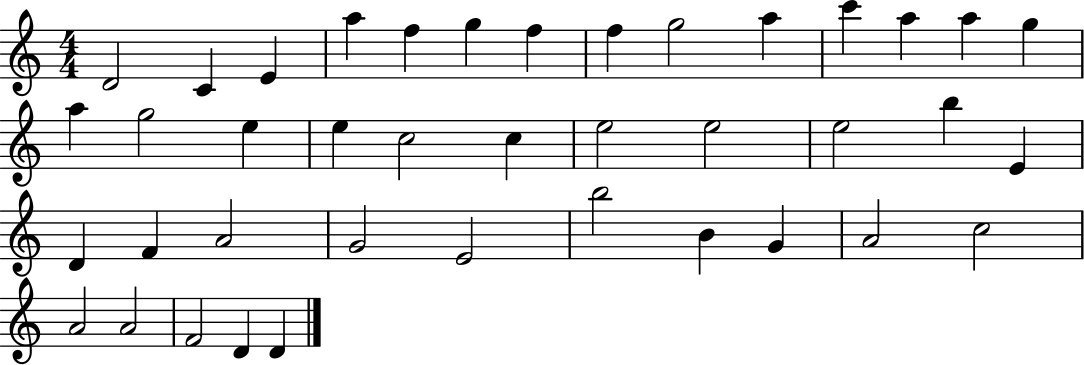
{
  \clef treble
  \numericTimeSignature
  \time 4/4
  \key c \major
  d'2 c'4 e'4 | a''4 f''4 g''4 f''4 | f''4 g''2 a''4 | c'''4 a''4 a''4 g''4 | \break a''4 g''2 e''4 | e''4 c''2 c''4 | e''2 e''2 | e''2 b''4 e'4 | \break d'4 f'4 a'2 | g'2 e'2 | b''2 b'4 g'4 | a'2 c''2 | \break a'2 a'2 | f'2 d'4 d'4 | \bar "|."
}